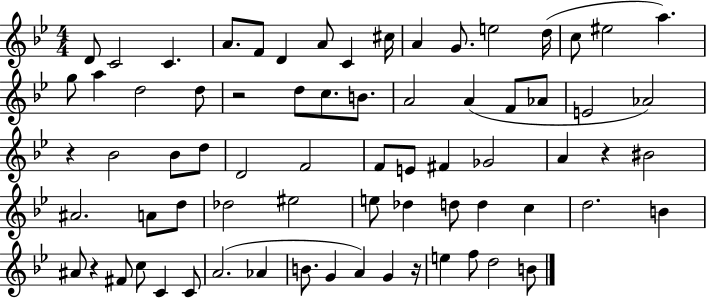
D4/e C4/h C4/q. A4/e. F4/e D4/q A4/e C4/q C#5/s A4/q G4/e. E5/h D5/s C5/e E#5/h A5/q. G5/e A5/q D5/h D5/e R/h D5/e C5/e. B4/e. A4/h A4/q F4/e Ab4/e E4/h Ab4/h R/q Bb4/h Bb4/e D5/e D4/h F4/h F4/e E4/e F#4/q Gb4/h A4/q R/q B#4/h A#4/h. A4/e D5/e Db5/h E#5/h E5/e Db5/q D5/e D5/q C5/q D5/h. B4/q A#4/e R/q F#4/e C5/e C4/q C4/e A4/h. Ab4/q B4/e. G4/q A4/q G4/q R/s E5/q F5/e D5/h B4/e